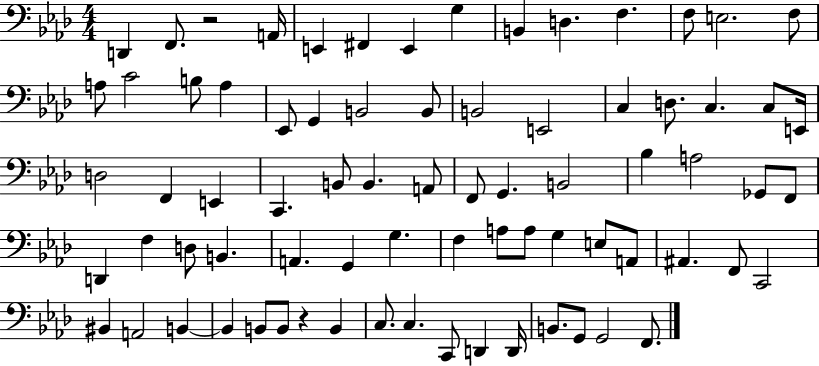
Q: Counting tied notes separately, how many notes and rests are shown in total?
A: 76